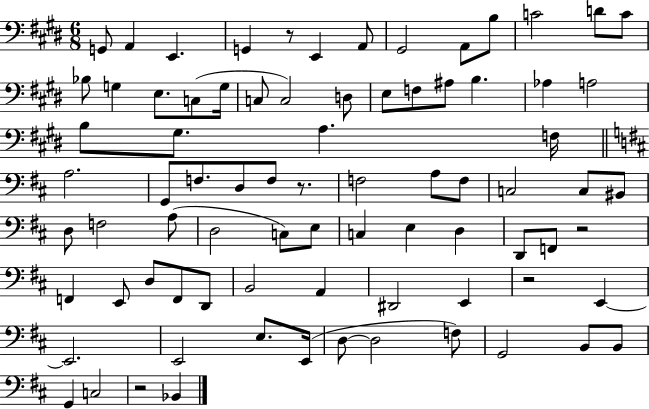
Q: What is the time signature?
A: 6/8